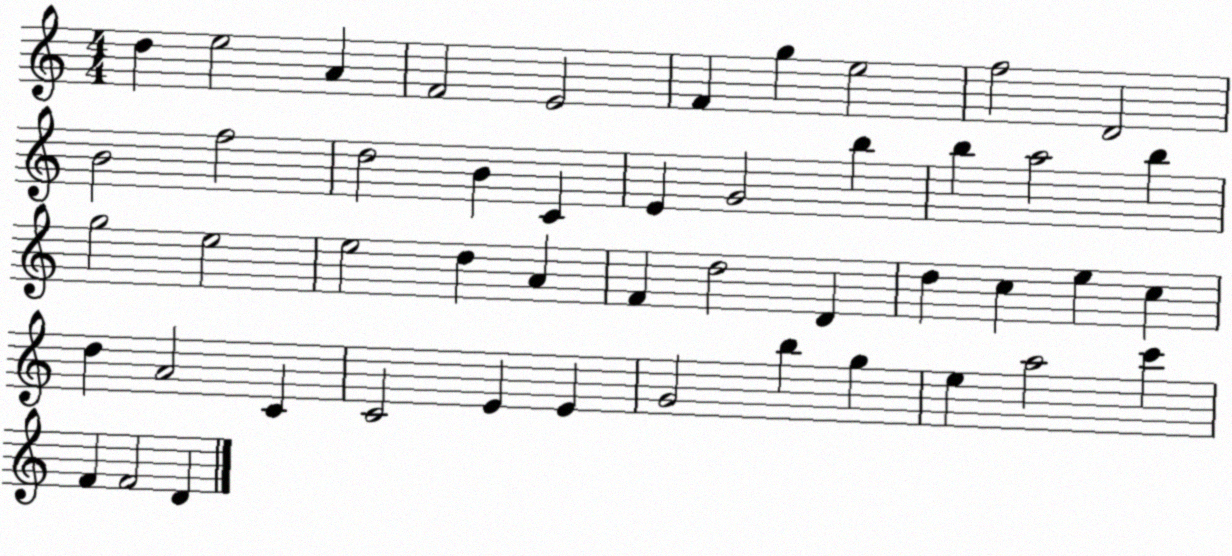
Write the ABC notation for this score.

X:1
T:
M:4/4
L:1/8
K:C
d2 e4 A2 | F4 E4 | F2 g2 e4 | f4 D4 |
B4 f4 | d4 B2 C2 | E2 G4 b2 | b2 a4 b2 |
g4 e4 | e4 d2 A2 | F2 d4 D2 | d2 c2 e2 c2 |
d2 A4 C2 | C4 E2 E2 | G4 b2 g2 | e2 a4 c'2 |
F2 F4 D2 |]